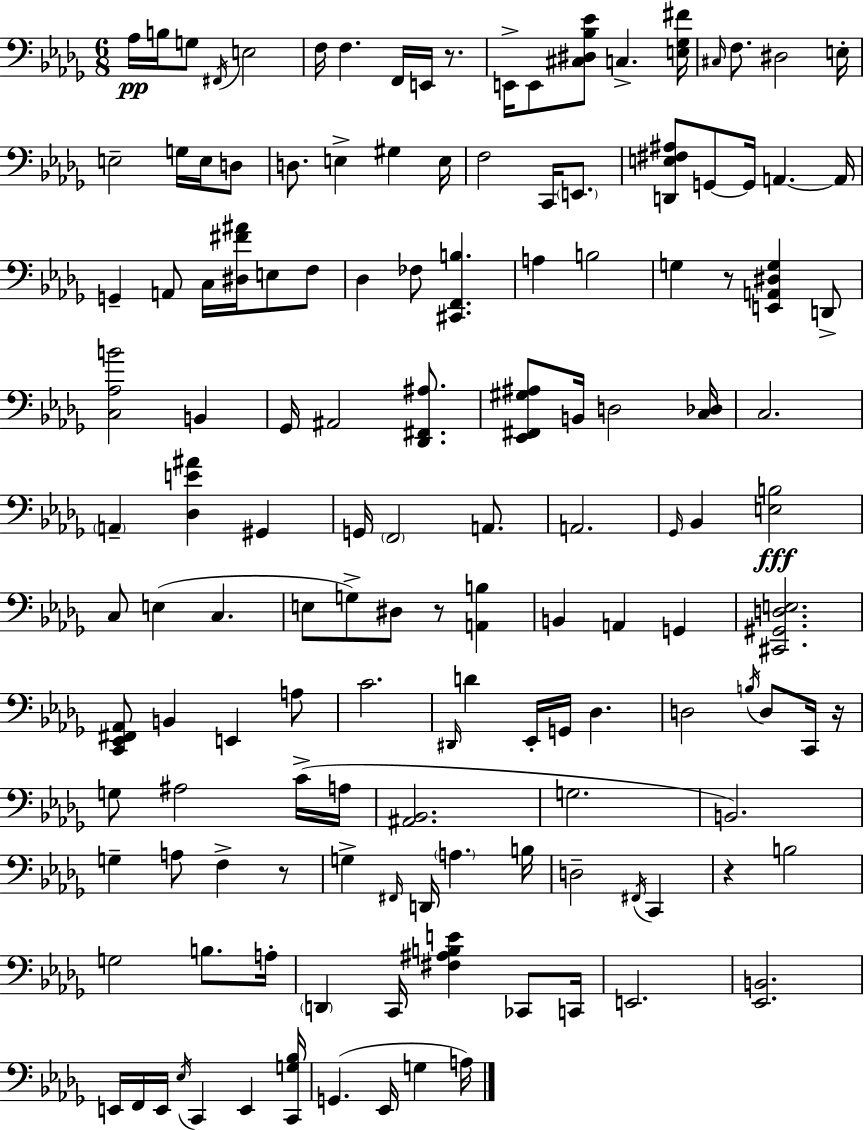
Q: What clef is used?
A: bass